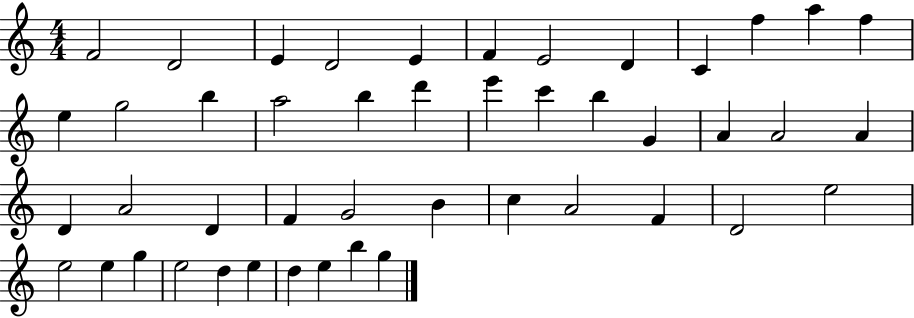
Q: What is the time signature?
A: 4/4